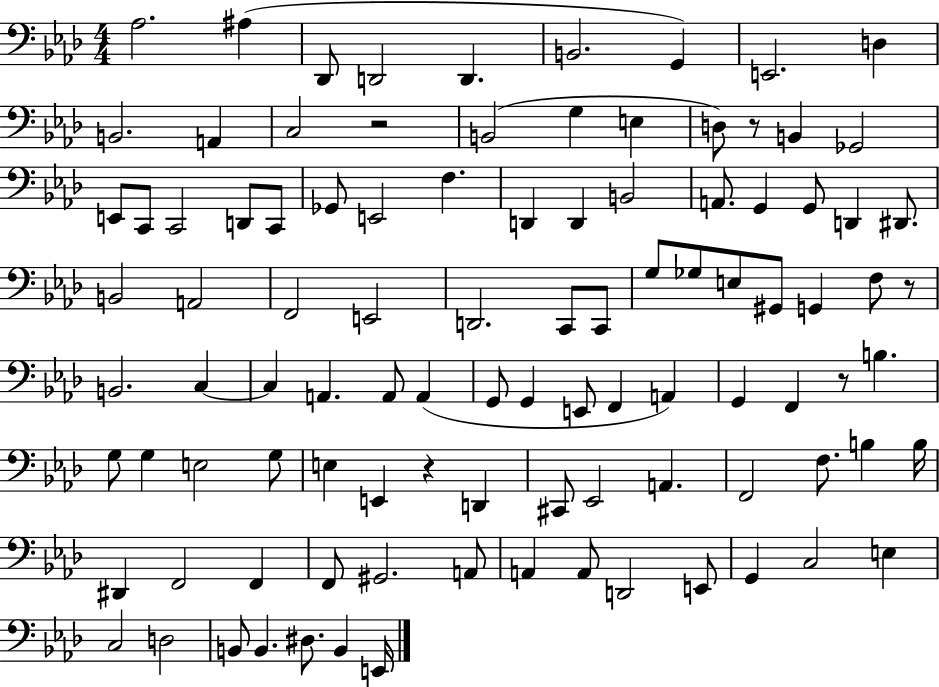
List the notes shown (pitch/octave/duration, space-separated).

Ab3/h. A#3/q Db2/e D2/h D2/q. B2/h. G2/q E2/h. D3/q B2/h. A2/q C3/h R/h B2/h G3/q E3/q D3/e R/e B2/q Gb2/h E2/e C2/e C2/h D2/e C2/e Gb2/e E2/h F3/q. D2/q D2/q B2/h A2/e. G2/q G2/e D2/q D#2/e. B2/h A2/h F2/h E2/h D2/h. C2/e C2/e G3/e Gb3/e E3/e G#2/e G2/q F3/e R/e B2/h. C3/q C3/q A2/q. A2/e A2/q G2/e G2/q E2/e F2/q A2/q G2/q F2/q R/e B3/q. G3/e G3/q E3/h G3/e E3/q E2/q R/q D2/q C#2/e Eb2/h A2/q. F2/h F3/e. B3/q B3/s D#2/q F2/h F2/q F2/e G#2/h. A2/e A2/q A2/e D2/h E2/e G2/q C3/h E3/q C3/h D3/h B2/e B2/q. D#3/e. B2/q E2/s